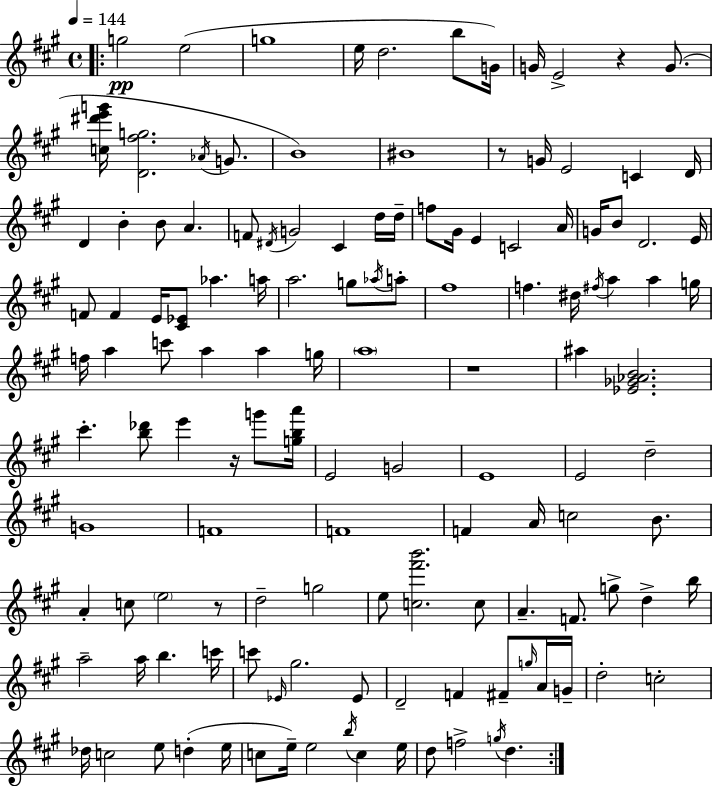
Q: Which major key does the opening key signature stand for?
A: A major